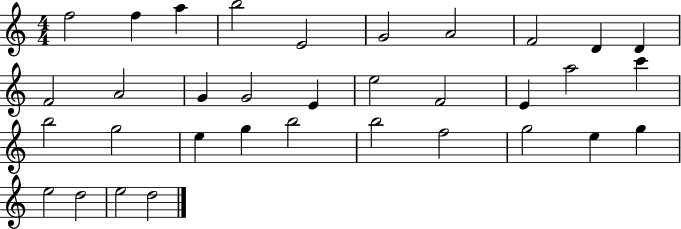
{
  \clef treble
  \numericTimeSignature
  \time 4/4
  \key c \major
  f''2 f''4 a''4 | b''2 e'2 | g'2 a'2 | f'2 d'4 d'4 | \break f'2 a'2 | g'4 g'2 e'4 | e''2 f'2 | e'4 a''2 c'''4 | \break b''2 g''2 | e''4 g''4 b''2 | b''2 f''2 | g''2 e''4 g''4 | \break e''2 d''2 | e''2 d''2 | \bar "|."
}